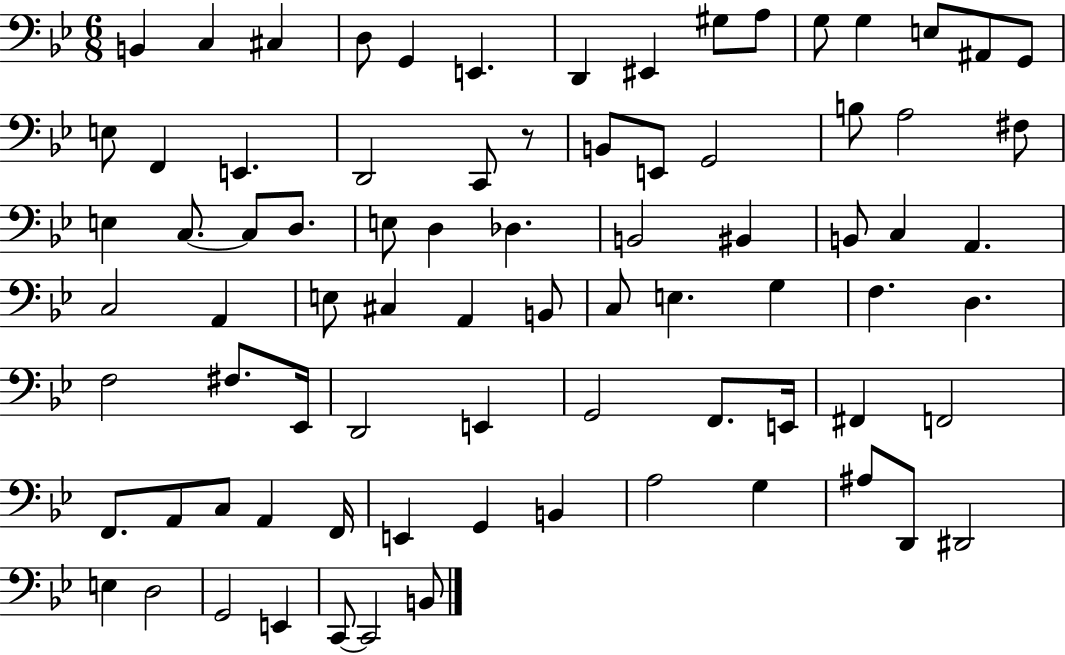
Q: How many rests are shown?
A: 1